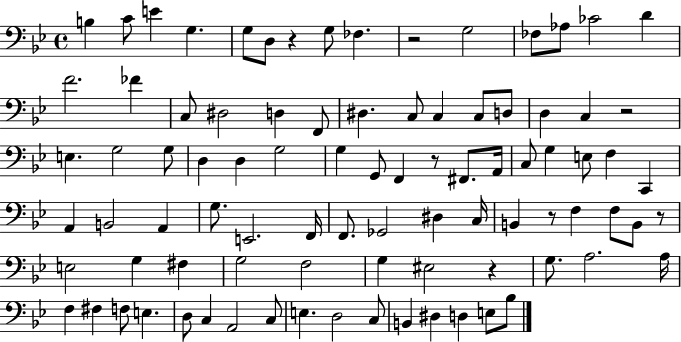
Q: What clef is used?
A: bass